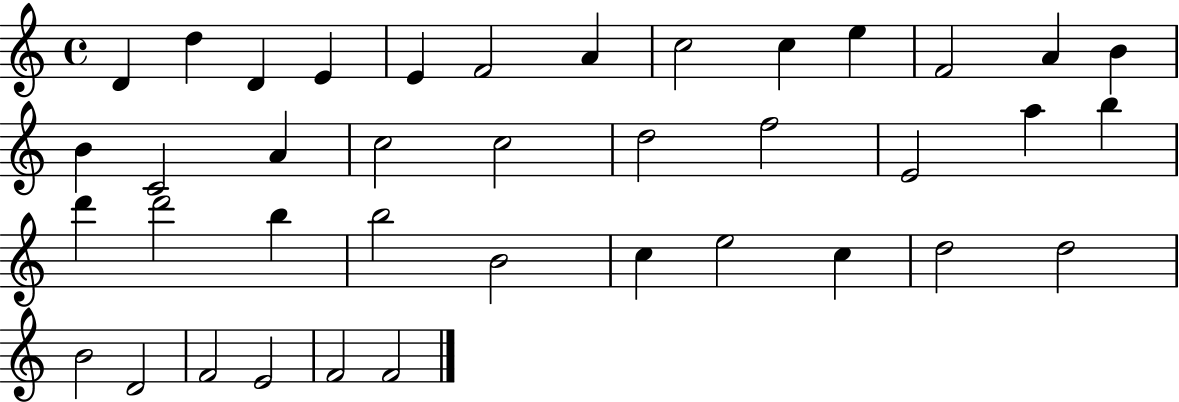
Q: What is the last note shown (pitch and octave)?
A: F4